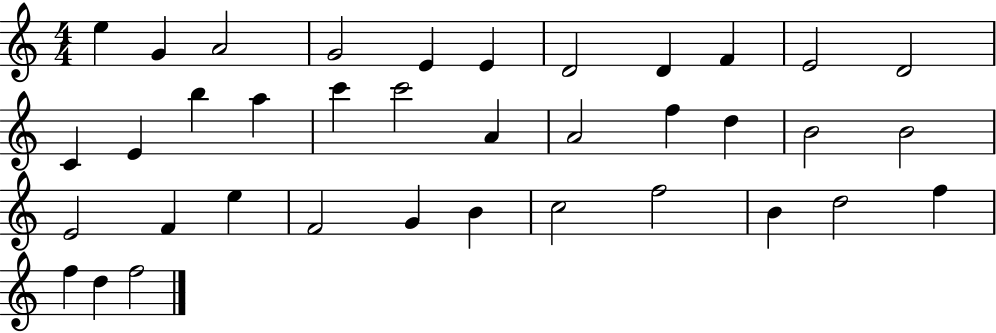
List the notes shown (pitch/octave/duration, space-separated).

E5/q G4/q A4/h G4/h E4/q E4/q D4/h D4/q F4/q E4/h D4/h C4/q E4/q B5/q A5/q C6/q C6/h A4/q A4/h F5/q D5/q B4/h B4/h E4/h F4/q E5/q F4/h G4/q B4/q C5/h F5/h B4/q D5/h F5/q F5/q D5/q F5/h